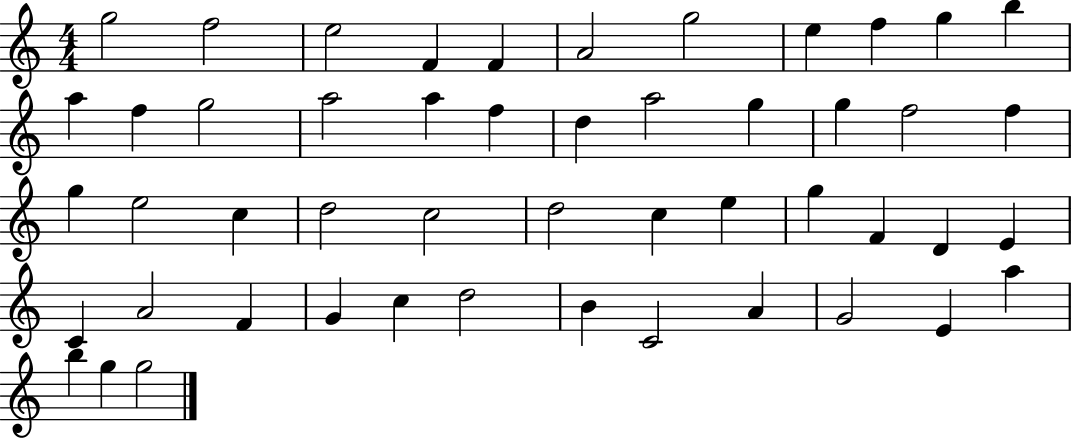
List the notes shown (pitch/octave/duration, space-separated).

G5/h F5/h E5/h F4/q F4/q A4/h G5/h E5/q F5/q G5/q B5/q A5/q F5/q G5/h A5/h A5/q F5/q D5/q A5/h G5/q G5/q F5/h F5/q G5/q E5/h C5/q D5/h C5/h D5/h C5/q E5/q G5/q F4/q D4/q E4/q C4/q A4/h F4/q G4/q C5/q D5/h B4/q C4/h A4/q G4/h E4/q A5/q B5/q G5/q G5/h